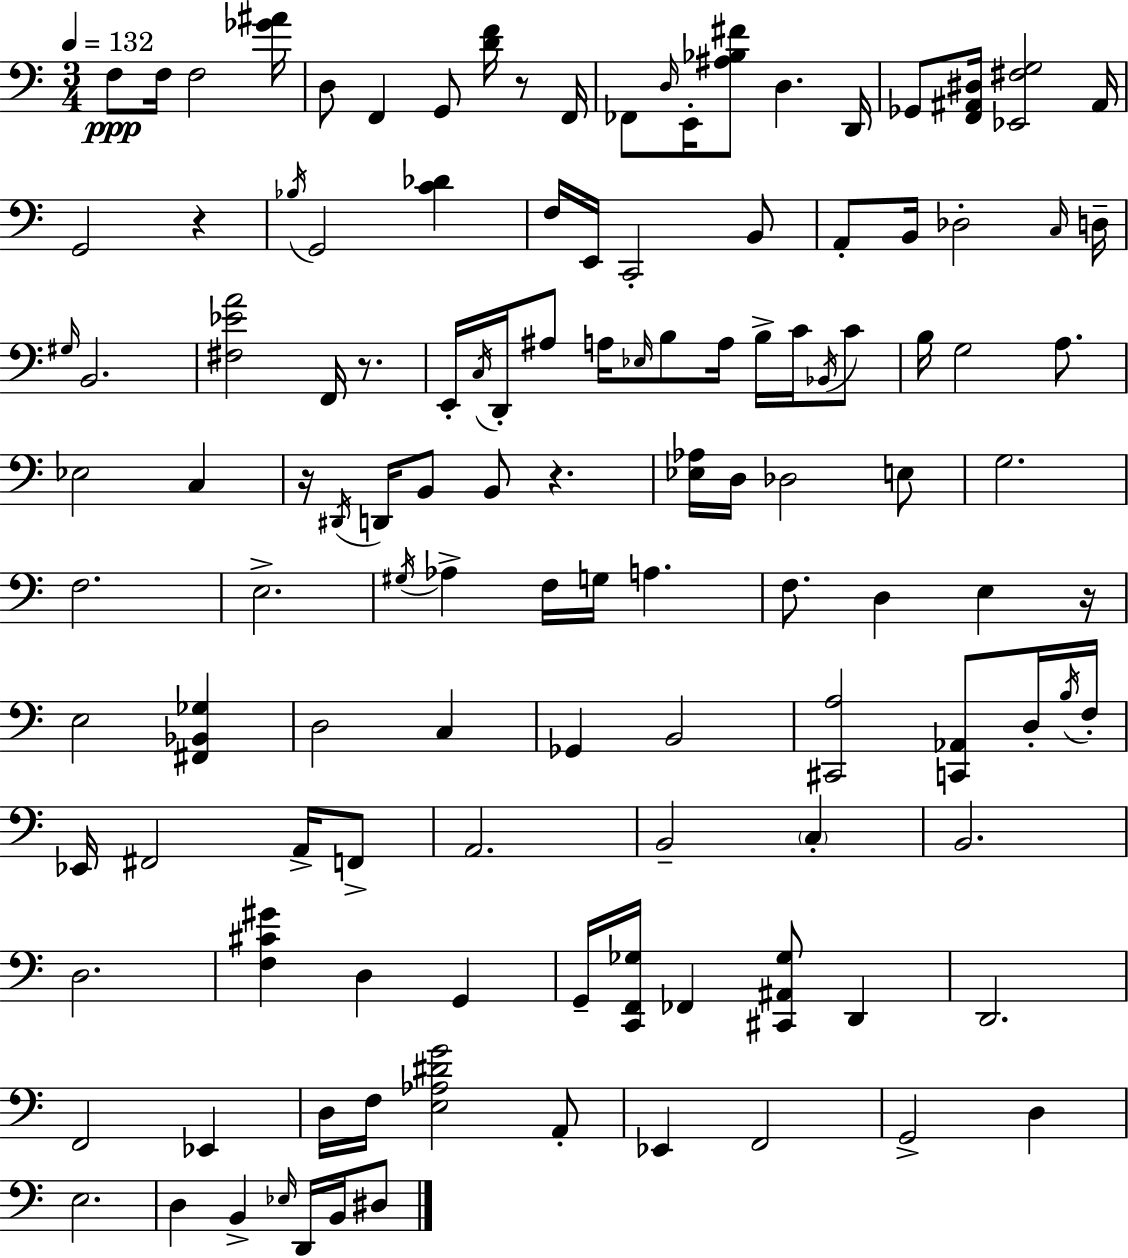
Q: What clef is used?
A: bass